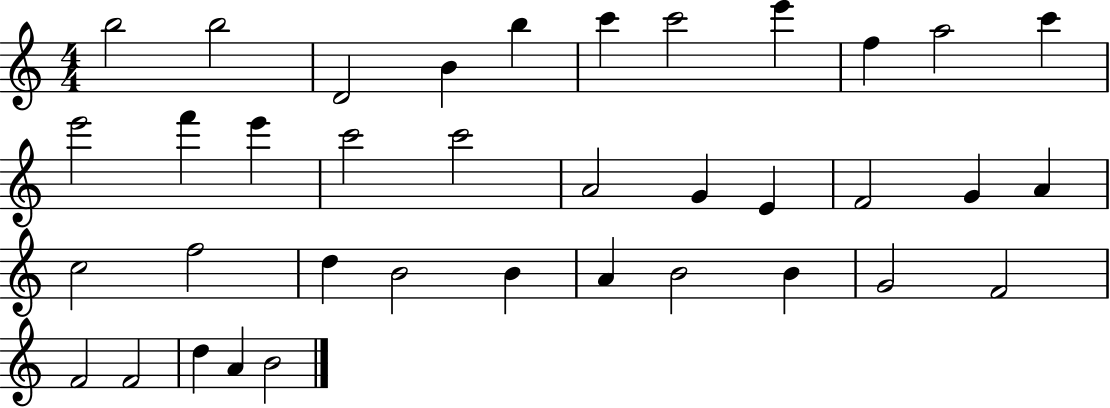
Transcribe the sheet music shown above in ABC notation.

X:1
T:
M:4/4
L:1/8
K:C
b4 b4 | D4 B2 b2 | c'2 c'4 e'2 | f2 a4 c'2 |
e'4 f'2 e'2 | c'4 c'4 | A4 G2 E2 | F4 G2 A2 |
c4 f4 | d2 B4 B2 | A2 B4 B2 | G4 F4 |
F4 F4 | d2 A2 B4 |]